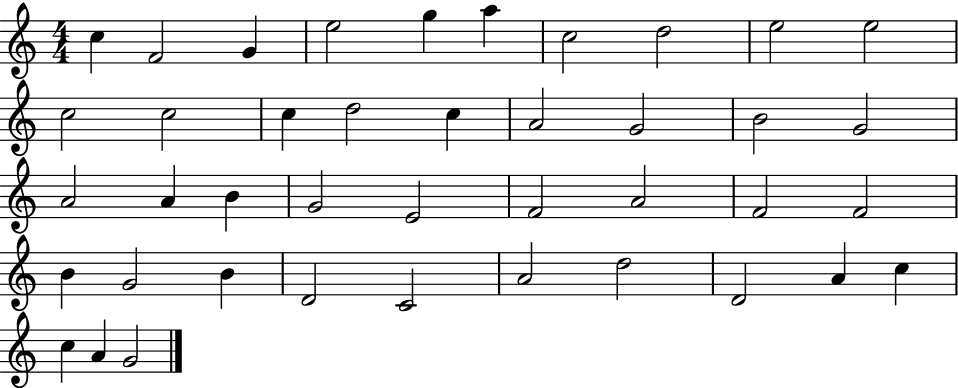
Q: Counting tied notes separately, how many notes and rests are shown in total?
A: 41